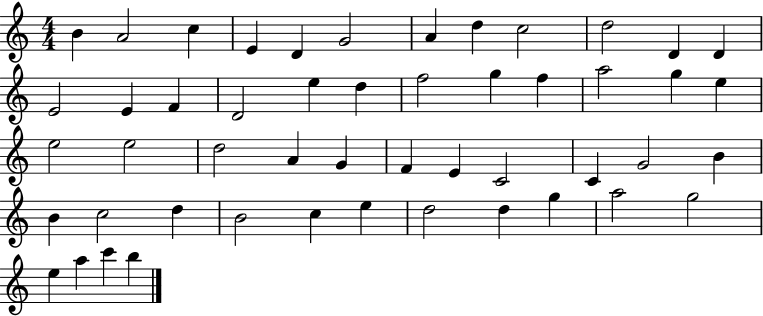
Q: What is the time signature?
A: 4/4